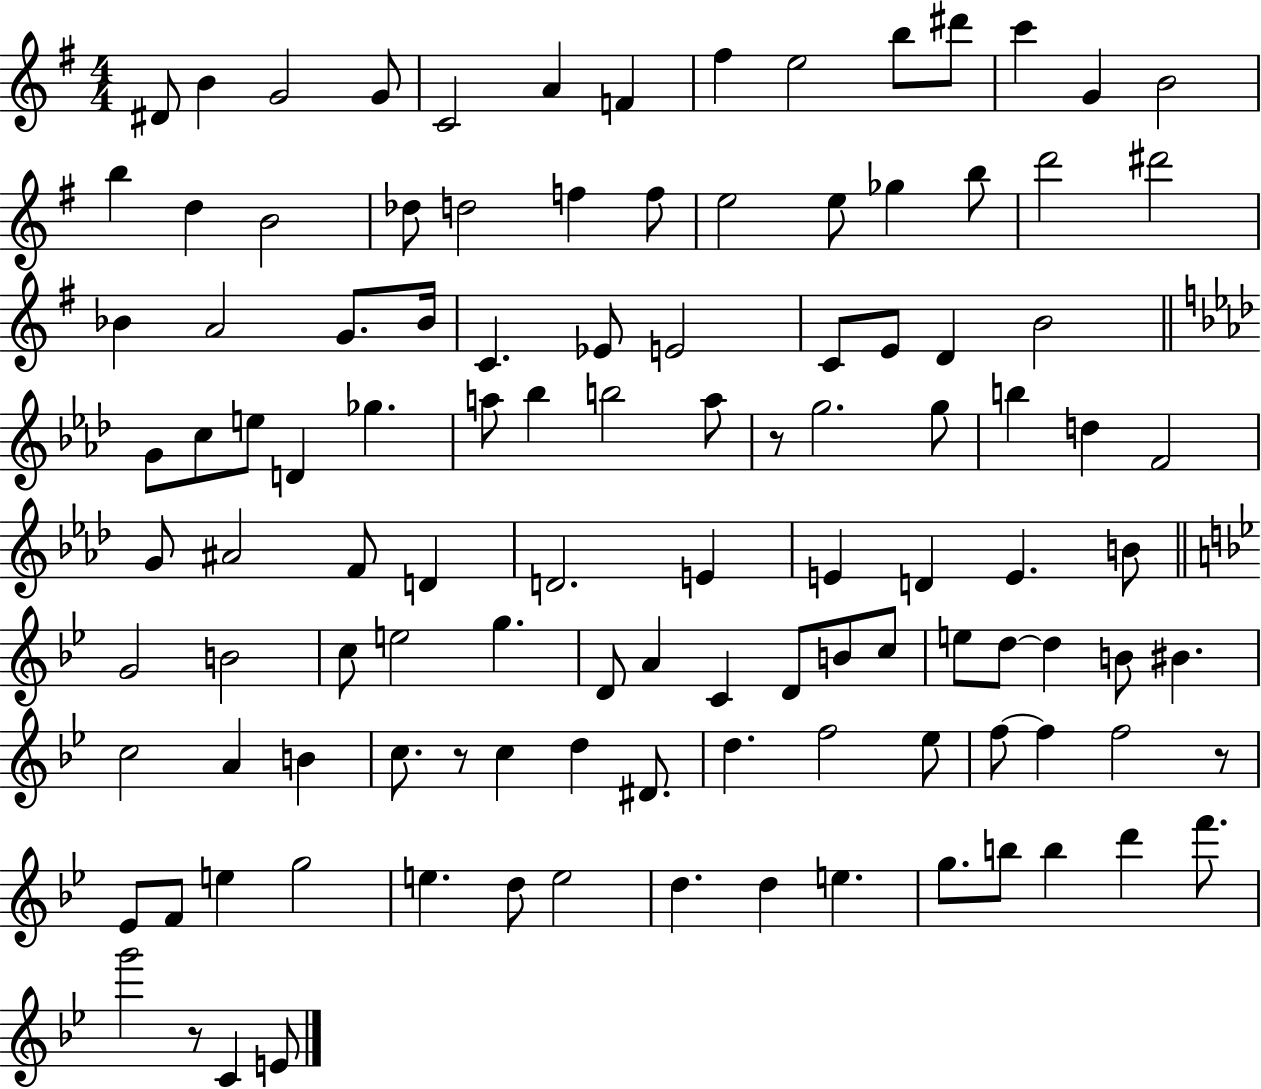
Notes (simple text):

D#4/e B4/q G4/h G4/e C4/h A4/q F4/q F#5/q E5/h B5/e D#6/e C6/q G4/q B4/h B5/q D5/q B4/h Db5/e D5/h F5/q F5/e E5/h E5/e Gb5/q B5/e D6/h D#6/h Bb4/q A4/h G4/e. Bb4/s C4/q. Eb4/e E4/h C4/e E4/e D4/q B4/h G4/e C5/e E5/e D4/q Gb5/q. A5/e Bb5/q B5/h A5/e R/e G5/h. G5/e B5/q D5/q F4/h G4/e A#4/h F4/e D4/q D4/h. E4/q E4/q D4/q E4/q. B4/e G4/h B4/h C5/e E5/h G5/q. D4/e A4/q C4/q D4/e B4/e C5/e E5/e D5/e D5/q B4/e B#4/q. C5/h A4/q B4/q C5/e. R/e C5/q D5/q D#4/e. D5/q. F5/h Eb5/e F5/e F5/q F5/h R/e Eb4/e F4/e E5/q G5/h E5/q. D5/e E5/h D5/q. D5/q E5/q. G5/e. B5/e B5/q D6/q F6/e. G6/h R/e C4/q E4/e